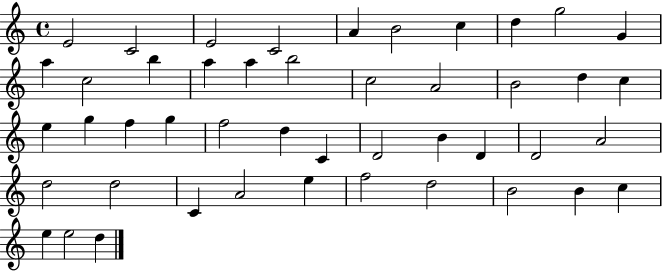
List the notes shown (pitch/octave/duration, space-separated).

E4/h C4/h E4/h C4/h A4/q B4/h C5/q D5/q G5/h G4/q A5/q C5/h B5/q A5/q A5/q B5/h C5/h A4/h B4/h D5/q C5/q E5/q G5/q F5/q G5/q F5/h D5/q C4/q D4/h B4/q D4/q D4/h A4/h D5/h D5/h C4/q A4/h E5/q F5/h D5/h B4/h B4/q C5/q E5/q E5/h D5/q